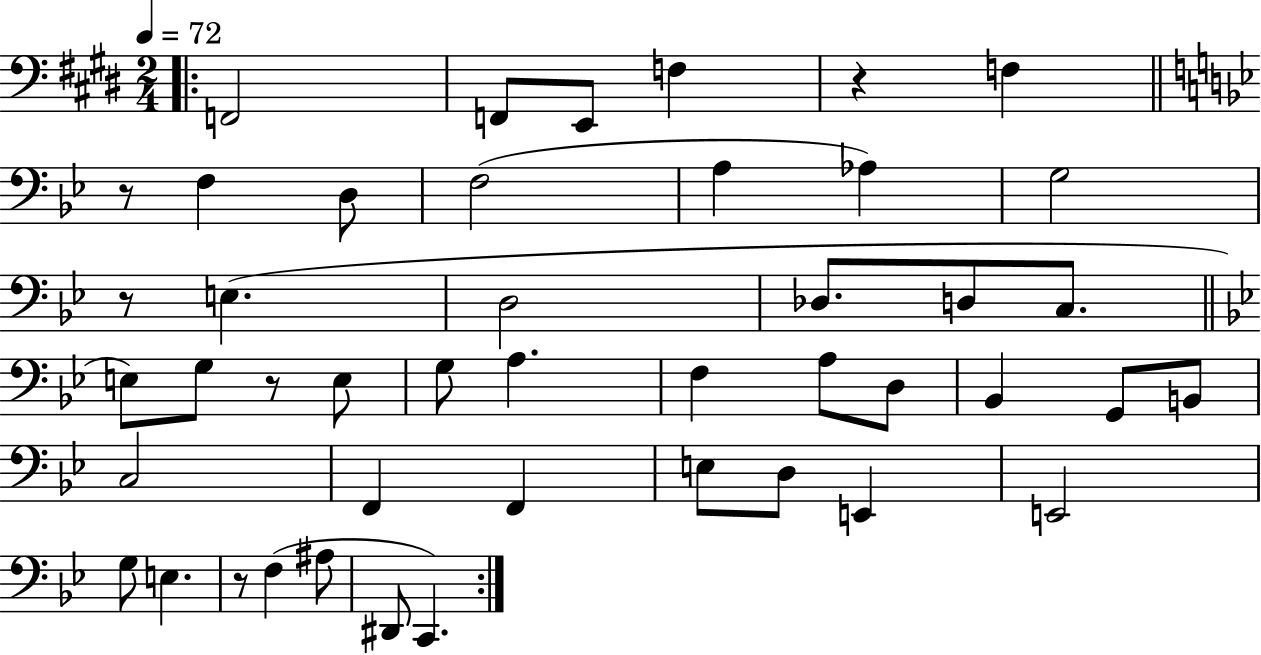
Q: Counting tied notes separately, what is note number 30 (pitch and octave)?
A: F2